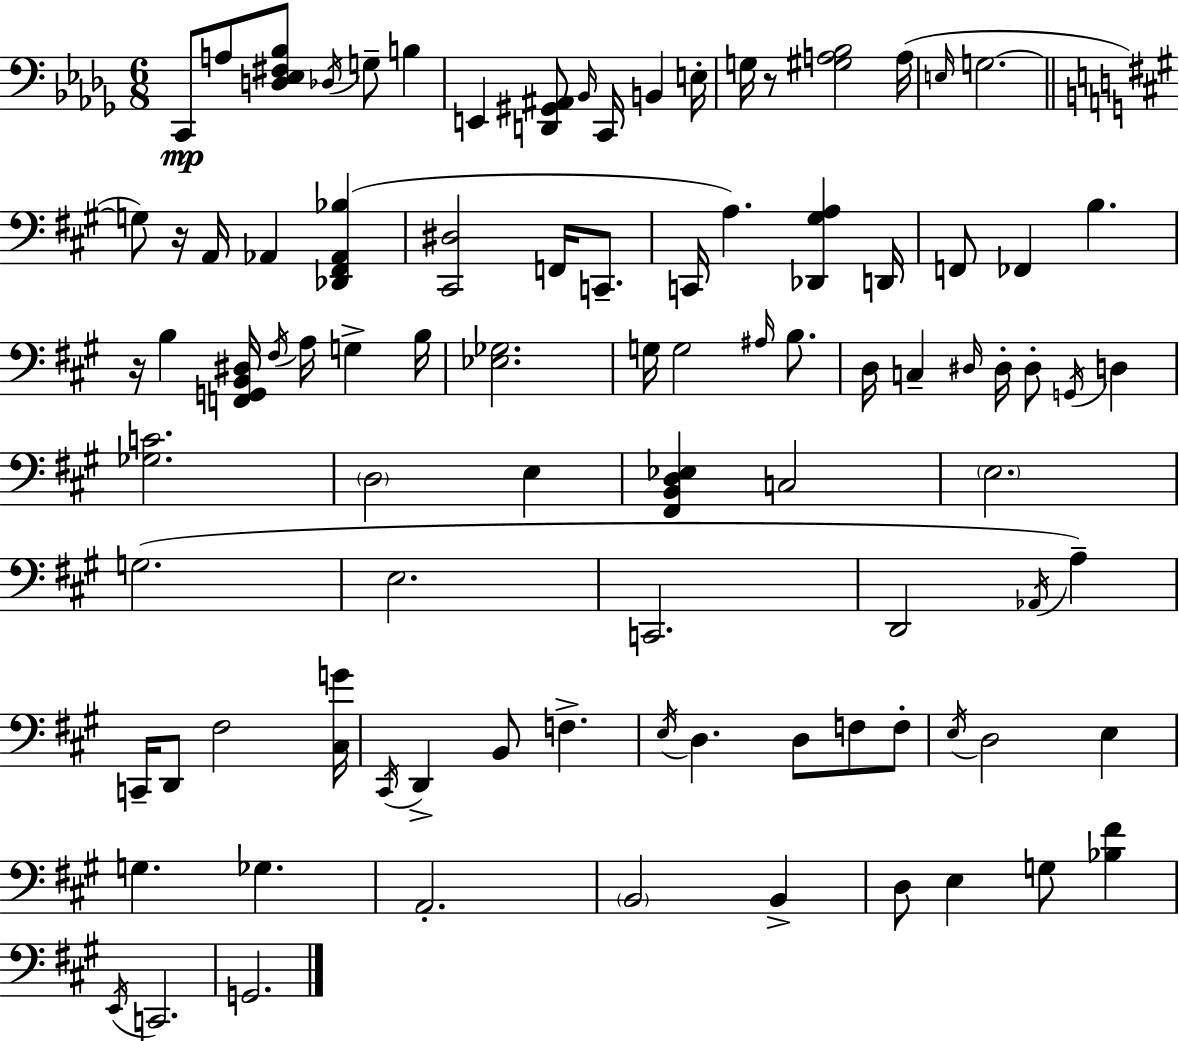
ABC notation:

X:1
T:
M:6/8
L:1/8
K:Bbm clef=bass
!mp!C,, =A, [=D,E,^F,B,] {/_D,/2} !tenuto!=G, =B,2 | =E,,2 [=D,,^G,,^A,,] {B,,/2} C,,/2 =B,,2 .=E,/2 | =G,/2 z [^G,=A,B,]4 (=A,/2 | {=E,/2} =G,6- ||
K:A clef=bass
=G,) z/2 A,,/2 _A,,2 ([_D,,F,,_A,,_B,]2 | [C,,^D,]4 =F,,/2 !tenuto!=C,,3/2 | =C,,/2 A,3) [_D,,G,A,]2 =D,,/2 | =F,, _F,,2 B,3 |
z/2 B,2 [=F,,=G,,B,,^D,]/2 {/^F,/2} A,/2 !accent!=G,2 B,/2 | [_E,_G,]6 | =G,/2 =G,4 {^A,/2} B,3/2 | D,/2 !tenuto!=C,2 {^D,/2} .^D,/2 .^D, {/=G,,/2} =D,2 |
[_G,=C]6 | D,4 E,2 | [F,,B,,D,_E,]2 =C,4 | E,6 |
(=G,6 | E,6 | =C,,6 | D,,4 {/_A,,/2} !tenuto!=A,2) |
!tenuto!=C,,/2 D,, F,4 [^C,=G]/2 | {/C,,/2} !accent!D,,2 B,, !accent!=F,3 | {/E,/2} D,3 D, =F, .=F, | {/E,/2} D,4 E,2 |
=G,3 _G,3 | .A,,6 | B,,4 !accent!B,,2 | D, E,2 =G, [_B,F]2 |
{/E,,/2} =C,,6 | =G,,6 |]